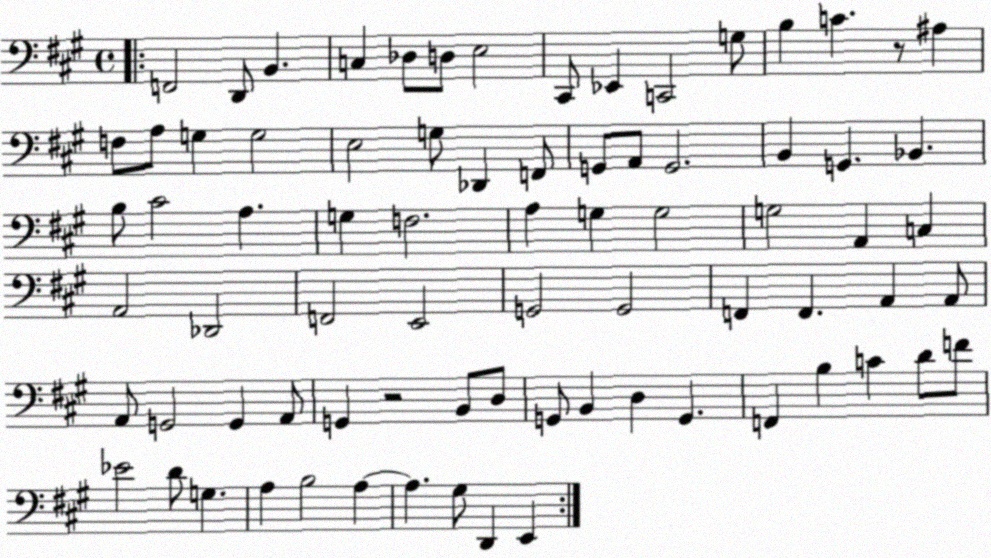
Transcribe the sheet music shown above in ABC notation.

X:1
T:
M:C
L:1/8
K:A clef=bass
|: =F,,4 D,, B,,3 | =C,2 _D, =D, E,4 | C,, _E,,2 =C,,4 =G, | B,2 =C3 z ^A,2 |
=F, A, =G,2 =G,4 | E,4 =G, _D,,2 =F,, | =G,, A,, =G,,6 | B,,2 =G,,3 _B,,3 |
B, C4 A,3 | =G,2 =F,6 | A,2 =G,2 =G,4 | =G,4 A,,2 =C,2 |
A,,4 _D,,4 | =F,,4 E,,4 | =G,,4 =G,,4 | =F,,2 =F,,3 A,,2 A,, |
A,, =G,,4 =G,,2 A,, | =G,,2 z4 B,, D, | =G,, B,,2 D,2 =G,,3 | =F,,2 B,2 =C2 D =F |
_E4 D =G,3 | A,2 B,4 A,2- | A,3 G, D,,2 E,,2 :|